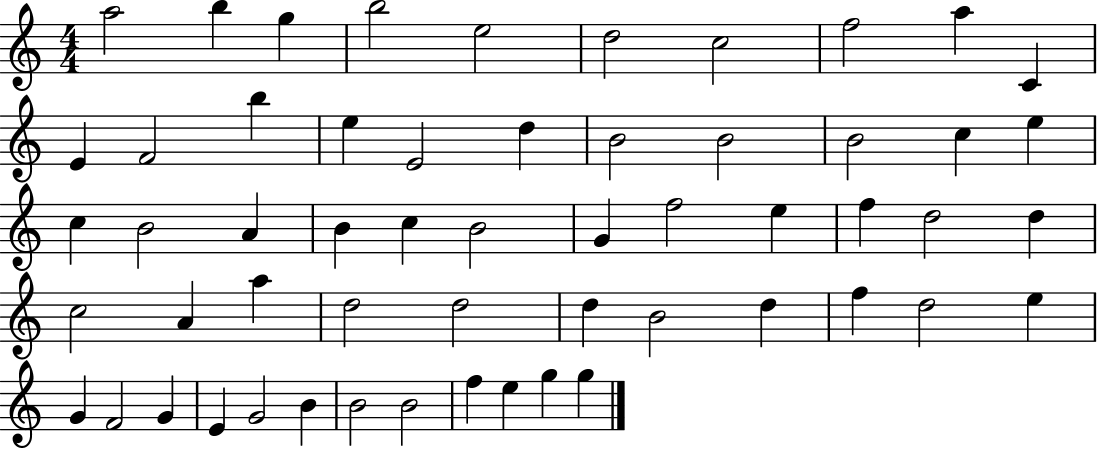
X:1
T:
M:4/4
L:1/8
K:C
a4 b2 g2 | b4 e4 | d4 c4 | f4 a2 C2 |
E2 F4 b2 | e2 E4 d2 | B4 B4 | B4 c2 e2 |
c2 B4 A2 | B2 c2 B4 | G2 f4 e2 | f2 d4 d2 |
c4 A2 a2 | d4 d4 | d2 B4 d2 | f2 d4 e2 |
G2 F4 G2 | E2 G4 B2 | B4 B4 | f2 e2 g2 g2 |]